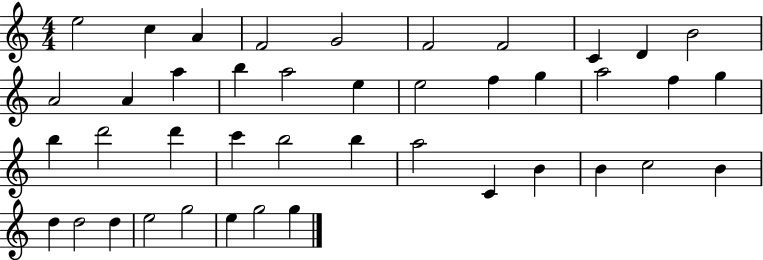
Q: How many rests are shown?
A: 0